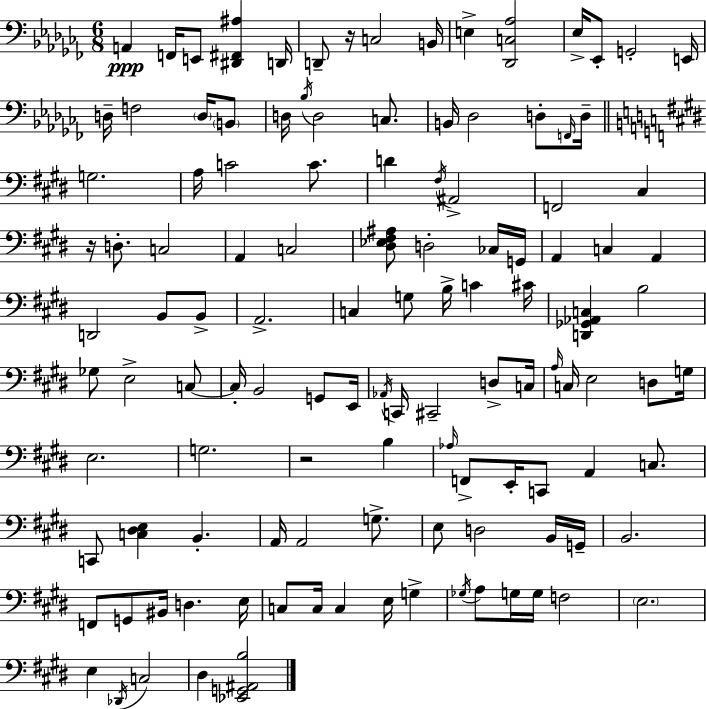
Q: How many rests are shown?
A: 3